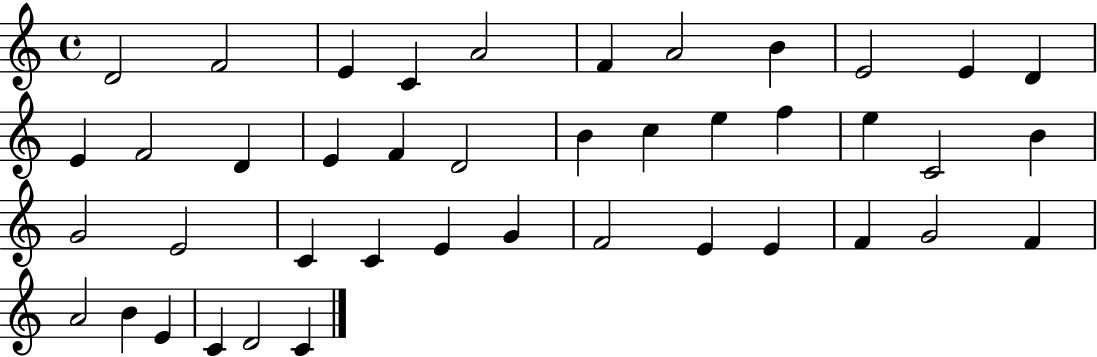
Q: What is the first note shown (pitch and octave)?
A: D4